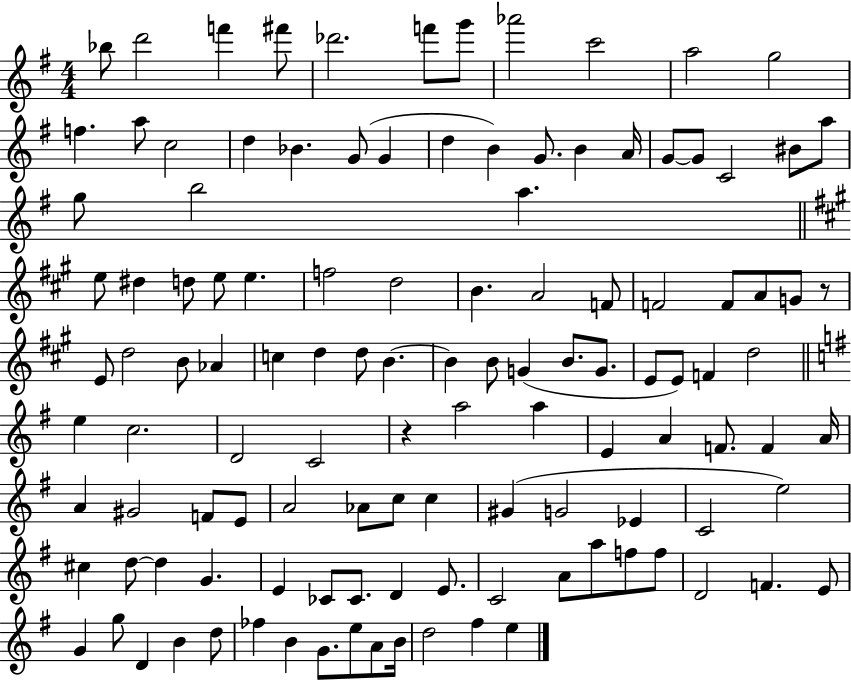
{
  \clef treble
  \numericTimeSignature
  \time 4/4
  \key g \major
  bes''8 d'''2 f'''4 fis'''8 | des'''2. f'''8 g'''8 | aes'''2 c'''2 | a''2 g''2 | \break f''4. a''8 c''2 | d''4 bes'4. g'8( g'4 | d''4 b'4) g'8. b'4 a'16 | g'8~ g'8 c'2 bis'8 a''8 | \break g''8 b''2 a''4. | \bar "||" \break \key a \major e''8 dis''4 d''8 e''8 e''4. | f''2 d''2 | b'4. a'2 f'8 | f'2 f'8 a'8 g'8 r8 | \break e'8 d''2 b'8 aes'4 | c''4 d''4 d''8 b'4.~ | b'4 b'8 g'4( b'8. g'8. | e'8 e'8) f'4 d''2 | \break \bar "||" \break \key e \minor e''4 c''2. | d'2 c'2 | r4 a''2 a''4 | e'4 a'4 f'8. f'4 a'16 | \break a'4 gis'2 f'8 e'8 | a'2 aes'8 c''8 c''4 | gis'4( g'2 ees'4 | c'2 e''2) | \break cis''4 d''8~ d''4 g'4. | e'4 ces'8 ces'8. d'4 e'8. | c'2 a'8 a''8 f''8 f''8 | d'2 f'4. e'8 | \break g'4 g''8 d'4 b'4 d''8 | fes''4 b'4 g'8. e''8 a'8 b'16 | d''2 fis''4 e''4 | \bar "|."
}